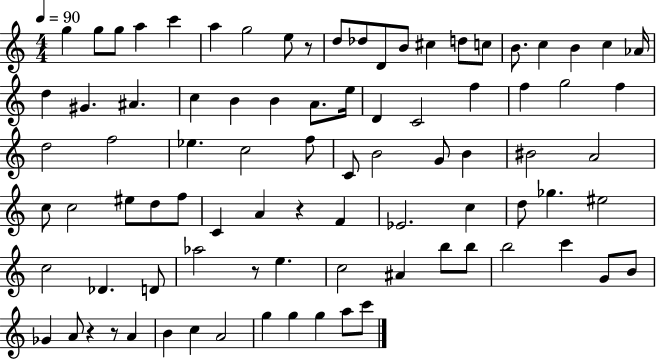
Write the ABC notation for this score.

X:1
T:
M:4/4
L:1/8
Q:1/4=90
K:C
g2 g g a2 c'2 | a2 g4 e z | d _d =D B ^c2 =d =c | B3/2 c2 B2 c2 _A/2 |
d2 ^G3 ^A3 | c2 B2 B2 A3/2 e/2 | D2 C4 f2 | f2 g4 f2 |
d4 f4 | _e3 c4 f | C B4 G B2 | ^B4 A4 |
c c4 ^e d f | C2 A2 z2 F2 | _E6 c2 | d _g3 ^e4 |
c4 _D3 =D | _a4 z e3 | c4 ^A2 b b | b4 c'2 G B |
_G2 A z2 z A2 | B2 c2 A4 | g2 g2 g2 a c' |]